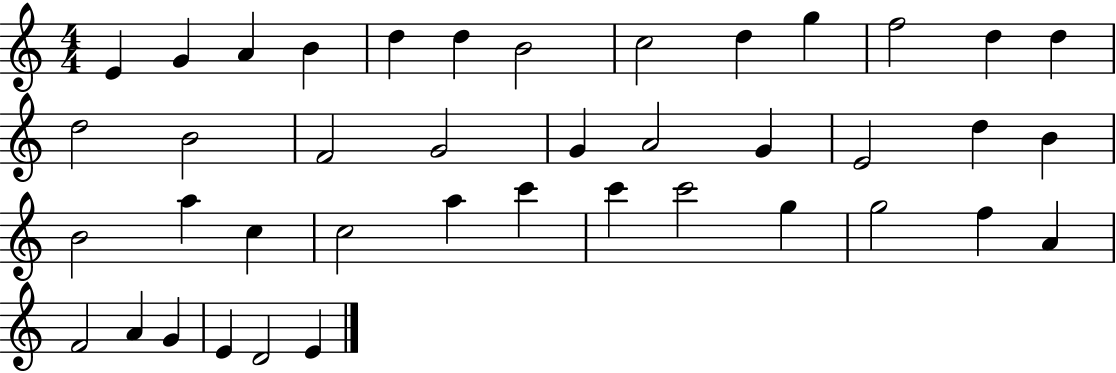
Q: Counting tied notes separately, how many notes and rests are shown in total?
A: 41